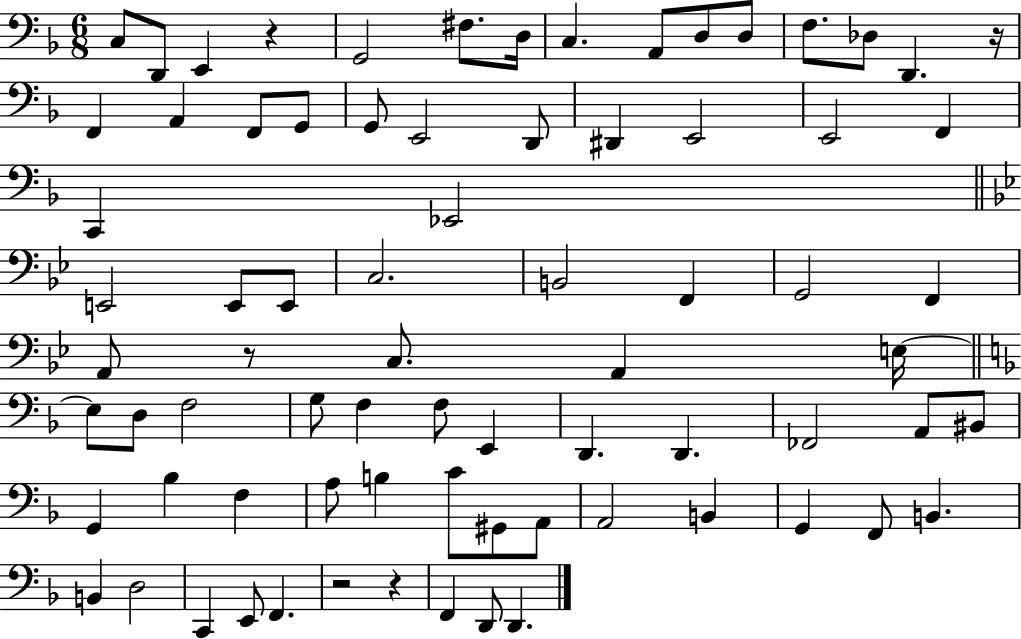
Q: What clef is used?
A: bass